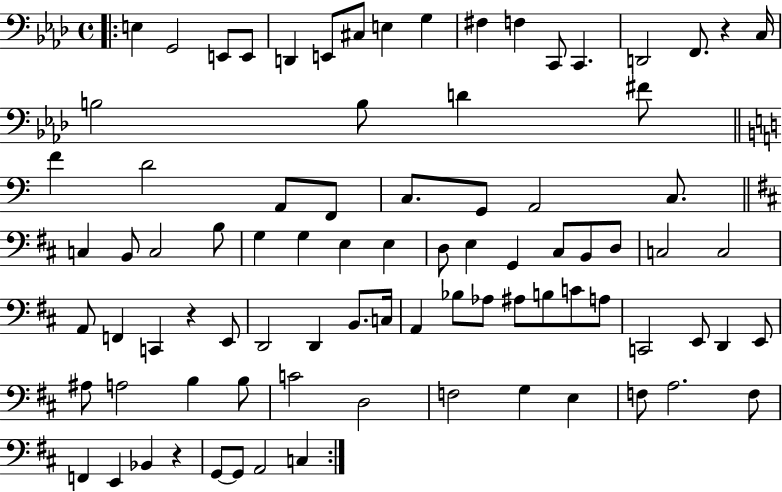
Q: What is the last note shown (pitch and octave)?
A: C3